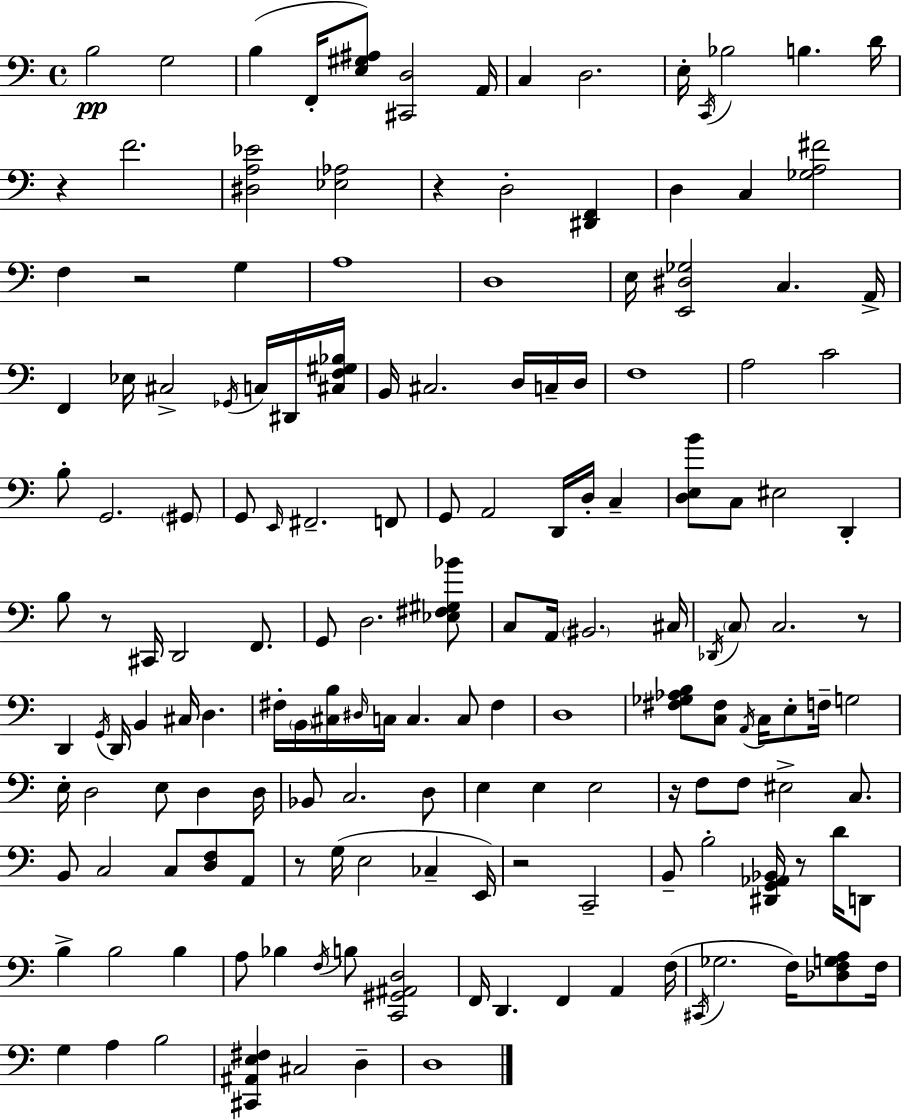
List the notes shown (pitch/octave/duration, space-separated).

B3/h G3/h B3/q F2/s [E3,G#3,A#3]/e [C#2,D3]/h A2/s C3/q D3/h. E3/s {C2/s} Bb3/h B3/q. D4/s R/q F4/h. [D#3,A3,Eb4]/h [Eb3,Ab3]/h R/q D3/h [D#2,F2]/q D3/q C3/q [Gb3,A3,F#4]/h F3/q R/h G3/q A3/w D3/w E3/s [E2,D#3,Gb3]/h C3/q. A2/s F2/q Eb3/s C#3/h {Gb2/s} C3/s D#2/s [C#3,F3,G#3,Bb3]/s B2/s C#3/h. D3/s C3/s D3/s F3/w A3/h C4/h B3/e G2/h. G#2/e G2/e {E2/s} F#2/h. F2/e G2/e A2/h D2/s D3/s C3/q [D3,E3,B4]/e C3/e E#3/h D2/q B3/e R/e C#2/s D2/h F2/e. G2/e D3/h. [Eb3,F#3,G#3,Bb4]/e C3/e A2/s B#2/h. C#3/s {Db2/s} C3/e C3/h. R/e D2/q {G2/s} D2/s B2/q C#3/s D3/q. F#3/s B2/s [C#3,B3]/s {D#3/s} C3/s C3/q. C3/e F#3/q D3/w [F#3,Gb3,Ab3,B3]/e [C3,F#3]/e {A2/s} C3/s E3/e F3/s G3/h E3/s D3/h E3/e D3/q D3/s Bb2/e C3/h. D3/e E3/q E3/q E3/h R/s F3/e F3/e E#3/h C3/e. B2/e C3/h C3/e [D3,F3]/e A2/e R/e G3/s E3/h Cb3/q E2/s R/h C2/h B2/e B3/h [D#2,G2,Ab2,Bb2]/s R/e D4/s D2/e B3/q B3/h B3/q A3/e Bb3/q {F3/s} B3/e [C2,G#2,A#2,D3]/h F2/s D2/q. F2/q A2/q F3/s {C#2/s} Gb3/h. F3/s [Db3,F3,G3,A3]/e F3/s G3/q A3/q B3/h [C#2,A#2,E3,F#3]/q C#3/h D3/q D3/w